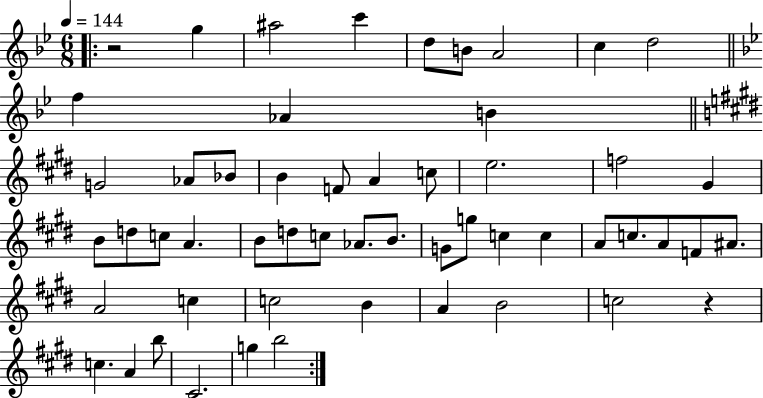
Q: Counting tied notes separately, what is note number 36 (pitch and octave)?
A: C5